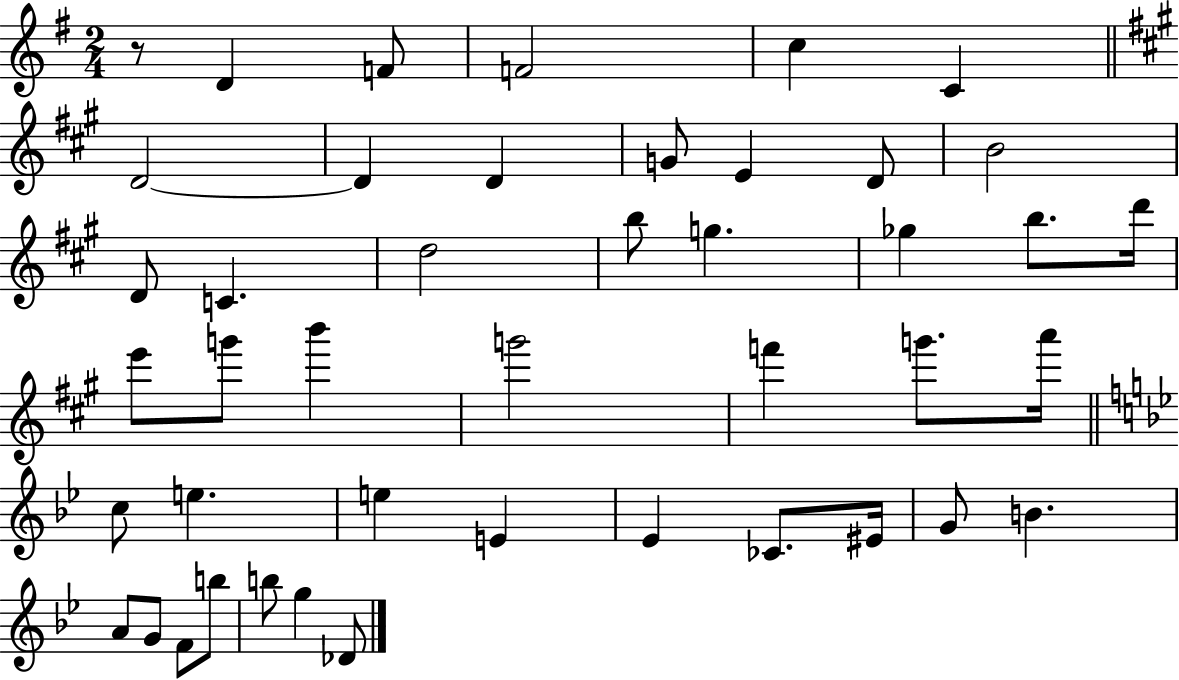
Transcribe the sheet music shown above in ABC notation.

X:1
T:
M:2/4
L:1/8
K:G
z D2 =F | =F4 | c2 C2 ||
K:A
D4- | D2 D2 | =G E2 D | B4 |
D =C3 | d4 | b =g3 | _g2 b3/2 d'/2 |
e' =g' b'2 | =g'4 | =f'2 =g'3/2 a'/2 ||
K:Gm
c =e3 | =e2 =E2 | E2 _C3/2 ^E/2 | G =B3 |
A G F =b | =b g2 _D |]